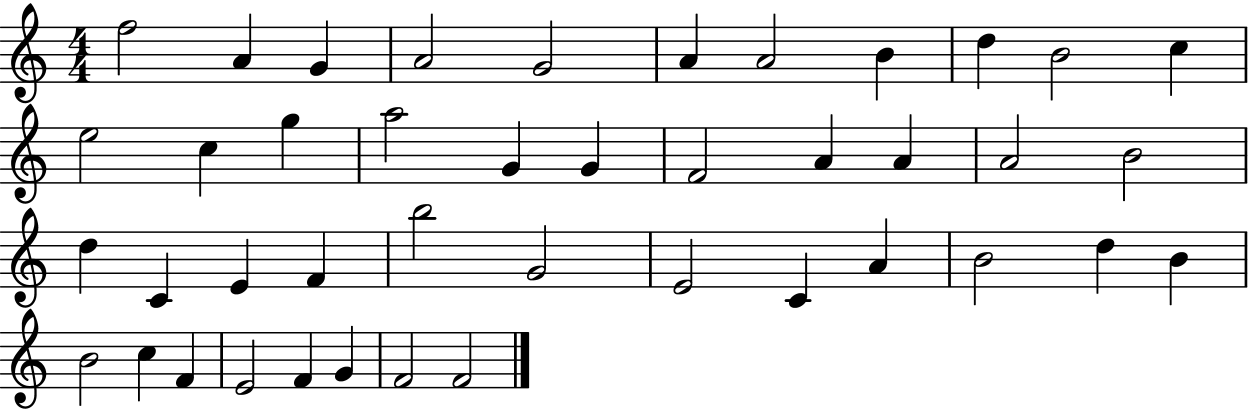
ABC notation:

X:1
T:
M:4/4
L:1/8
K:C
f4 A2 G2 | A4 G4 | A2 A4 B2 | d2 B4 c2 |
e4 c2 g2 | a4 G2 G2 | F4 A2 A2 | A4 B4 |
d2 C2 E2 F2 | b4 G4 | E4 C2 A2 | B4 d2 B2 |
B4 c2 F2 | E4 F2 G2 | F4 F4 |]